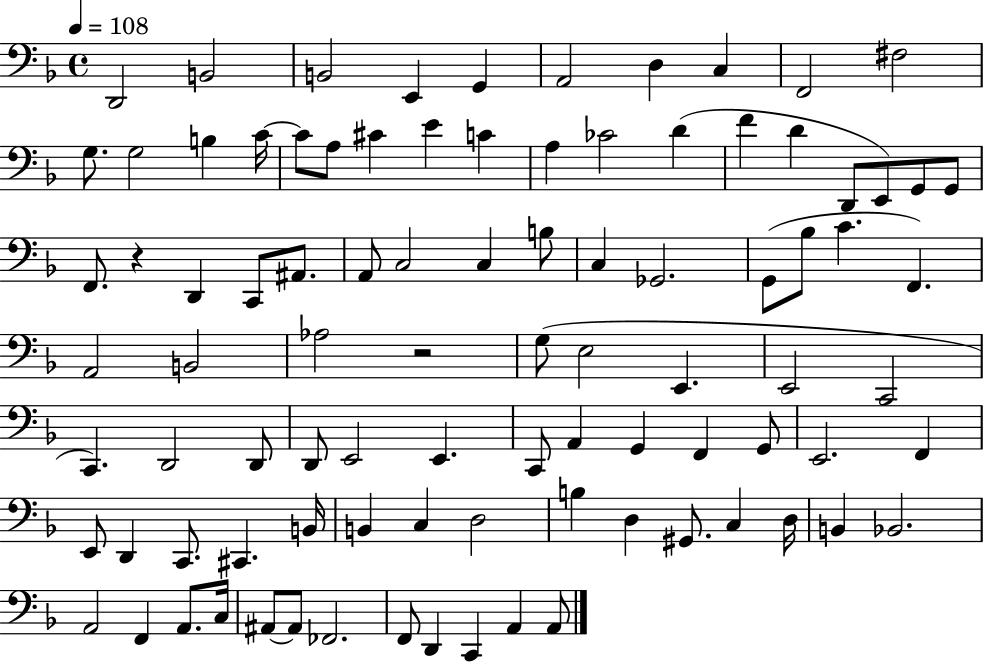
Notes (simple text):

D2/h B2/h B2/h E2/q G2/q A2/h D3/q C3/q F2/h F#3/h G3/e. G3/h B3/q C4/s C4/e A3/e C#4/q E4/q C4/q A3/q Cb4/h D4/q F4/q D4/q D2/e E2/e G2/e G2/e F2/e. R/q D2/q C2/e A#2/e. A2/e C3/h C3/q B3/e C3/q Gb2/h. G2/e Bb3/e C4/q. F2/q. A2/h B2/h Ab3/h R/h G3/e E3/h E2/q. E2/h C2/h C2/q. D2/h D2/e D2/e E2/h E2/q. C2/e A2/q G2/q F2/q G2/e E2/h. F2/q E2/e D2/q C2/e. C#2/q. B2/s B2/q C3/q D3/h B3/q D3/q G#2/e. C3/q D3/s B2/q Bb2/h. A2/h F2/q A2/e. C3/s A#2/e A#2/e Fb2/h. F2/e D2/q C2/q A2/q A2/e